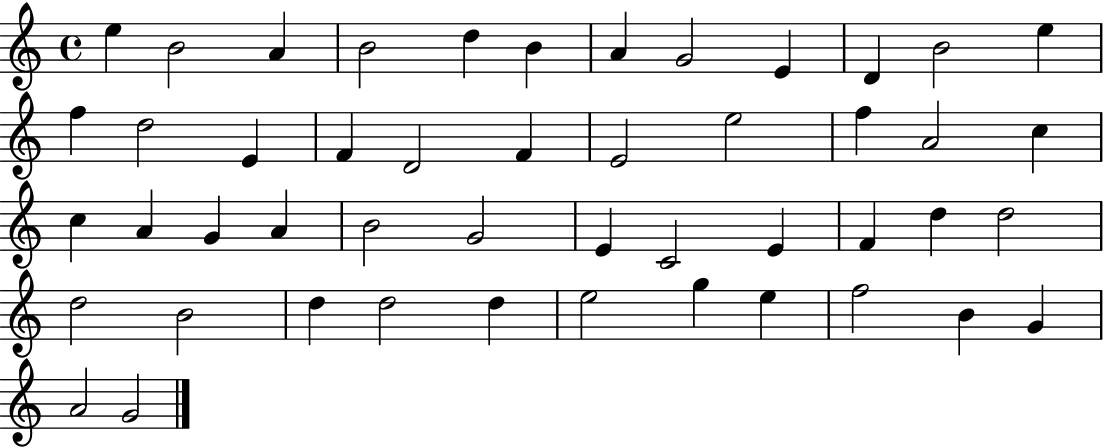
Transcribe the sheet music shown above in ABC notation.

X:1
T:
M:C
L:1/8
K:C
e2 B4 A2 | B4 d2 B2 | A2 G4 E2 | D2 B4 e2 |
f2 d4 E2 | F2 D4 F2 | E4 e4 | f2 A4 c2 |
c2 A2 G2 A2 | B4 G4 | E2 C4 E2 | F2 d2 d4 |
d4 B4 | d2 d4 d2 | e4 g2 e2 | f4 B2 G2 |
A4 G4 |]